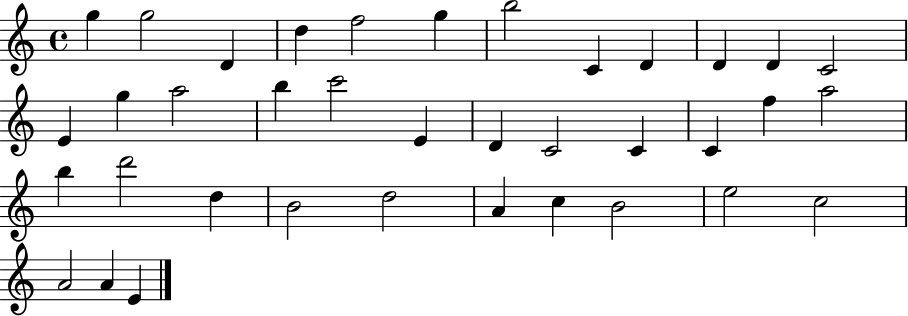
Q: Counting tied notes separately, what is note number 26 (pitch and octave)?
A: D6